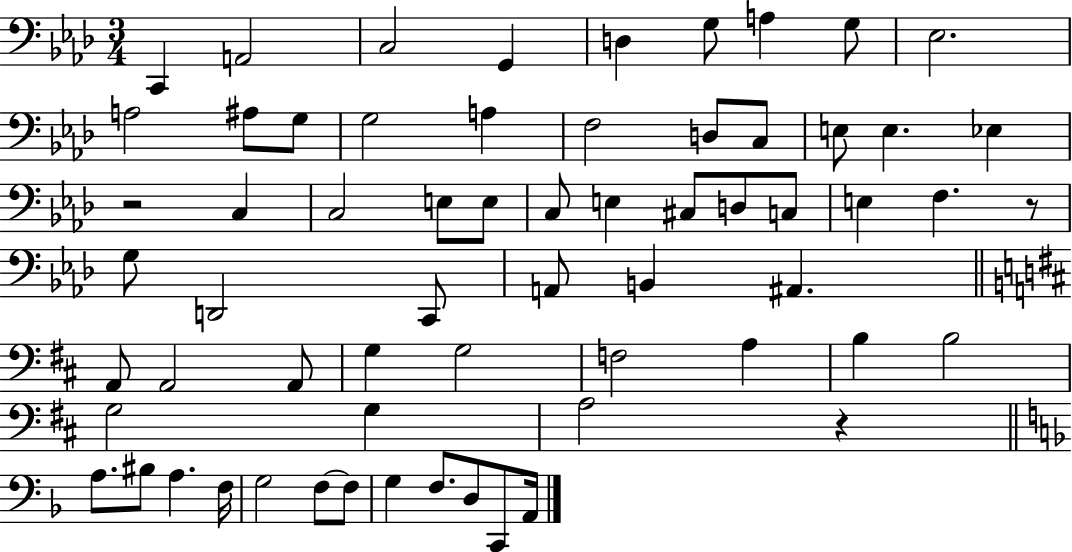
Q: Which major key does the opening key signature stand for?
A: Ab major